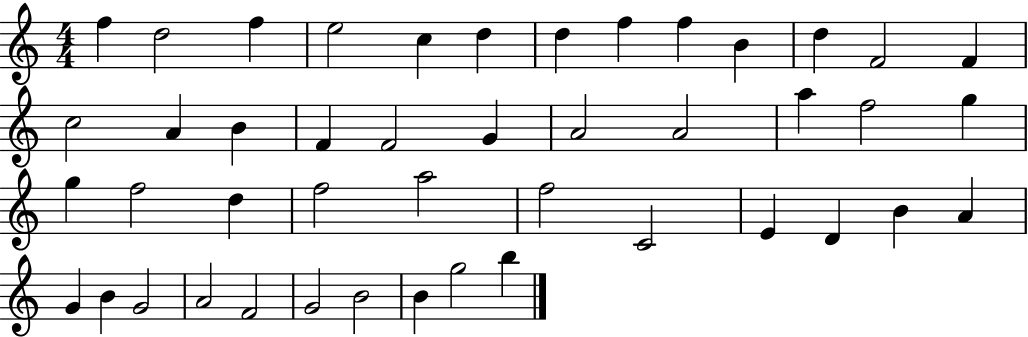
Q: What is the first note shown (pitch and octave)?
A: F5